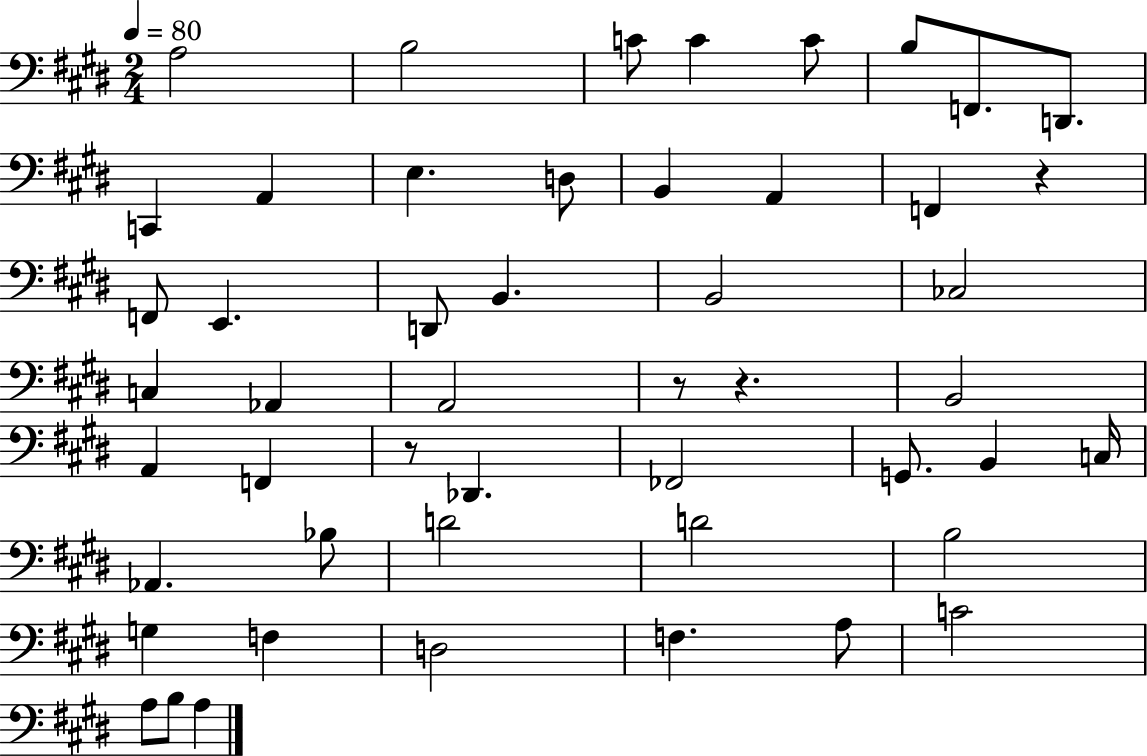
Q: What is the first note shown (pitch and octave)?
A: A3